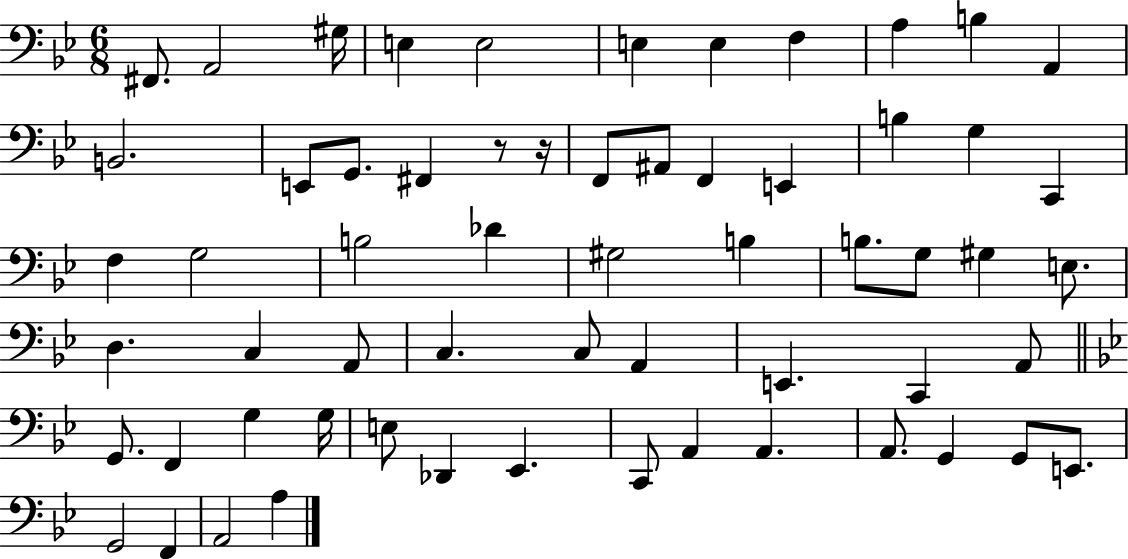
{
  \clef bass
  \numericTimeSignature
  \time 6/8
  \key bes \major
  fis,8. a,2 gis16 | e4 e2 | e4 e4 f4 | a4 b4 a,4 | \break b,2. | e,8 g,8. fis,4 r8 r16 | f,8 ais,8 f,4 e,4 | b4 g4 c,4 | \break f4 g2 | b2 des'4 | gis2 b4 | b8. g8 gis4 e8. | \break d4. c4 a,8 | c4. c8 a,4 | e,4. c,4 a,8 | \bar "||" \break \key g \minor g,8. f,4 g4 g16 | e8 des,4 ees,4. | c,8 a,4 a,4. | a,8. g,4 g,8 e,8. | \break g,2 f,4 | a,2 a4 | \bar "|."
}